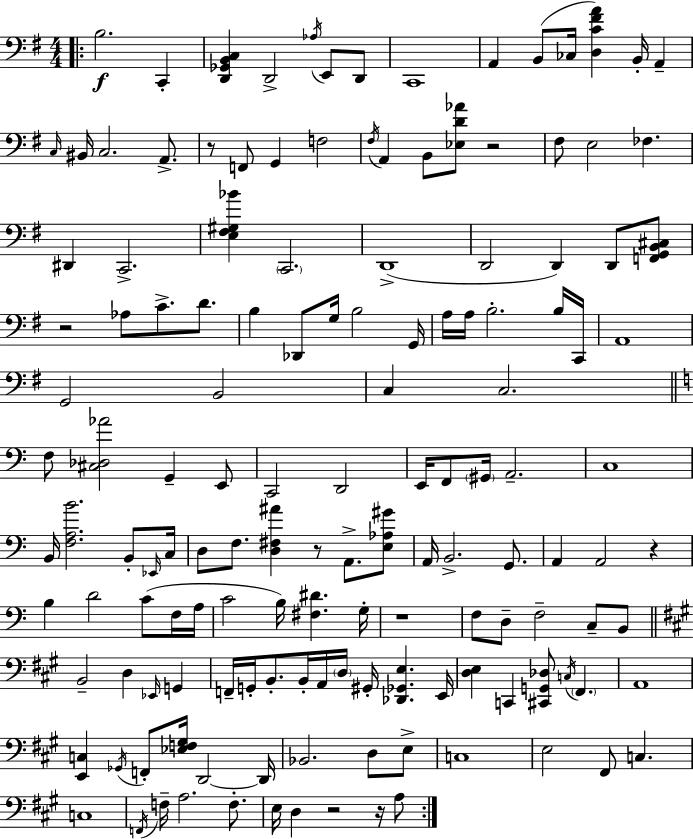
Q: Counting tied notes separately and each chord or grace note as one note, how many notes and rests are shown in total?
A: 143